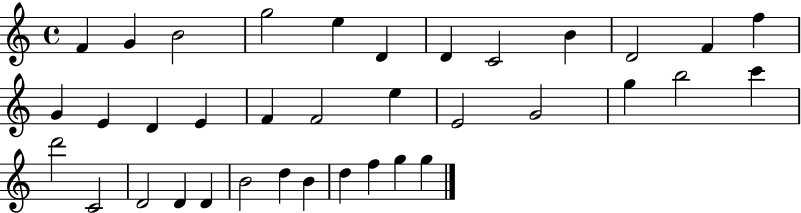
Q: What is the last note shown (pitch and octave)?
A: G5